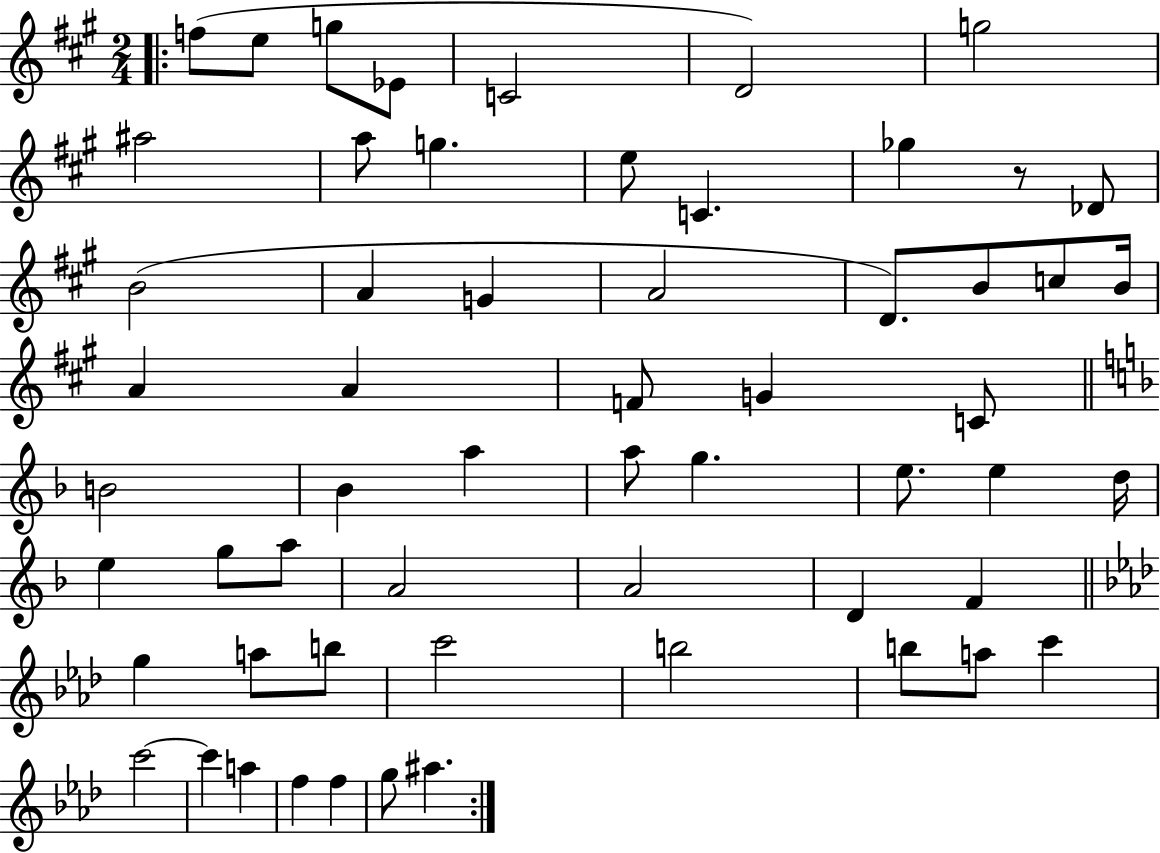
F5/e E5/e G5/e Eb4/e C4/h D4/h G5/h A#5/h A5/e G5/q. E5/e C4/q. Gb5/q R/e Db4/e B4/h A4/q G4/q A4/h D4/e. B4/e C5/e B4/s A4/q A4/q F4/e G4/q C4/e B4/h Bb4/q A5/q A5/e G5/q. E5/e. E5/q D5/s E5/q G5/e A5/e A4/h A4/h D4/q F4/q G5/q A5/e B5/e C6/h B5/h B5/e A5/e C6/q C6/h C6/q A5/q F5/q F5/q G5/e A#5/q.